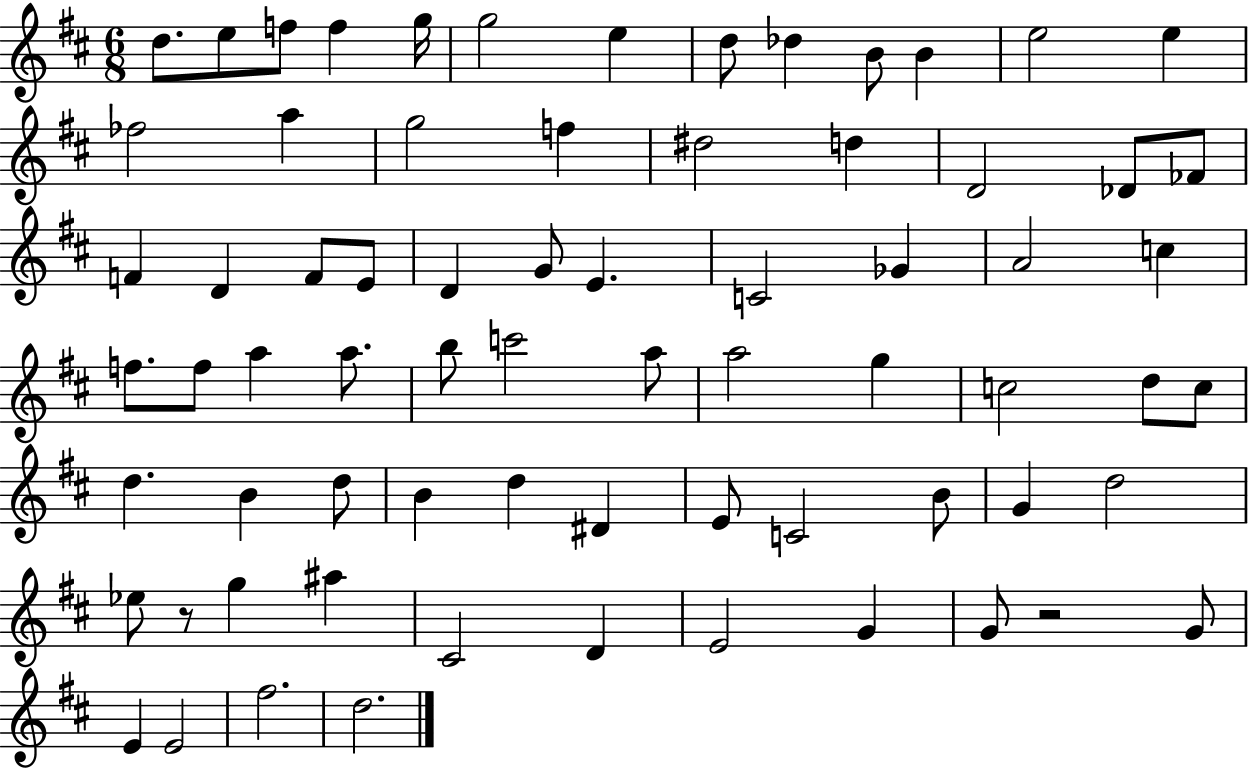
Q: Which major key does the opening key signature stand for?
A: D major